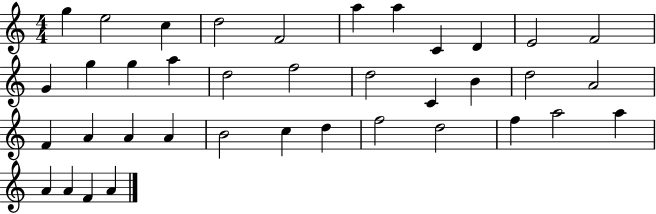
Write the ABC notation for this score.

X:1
T:
M:4/4
L:1/8
K:C
g2 e4 c2 | d4 F4 | a2 a2 C2 D2 | E4 F4 |
G2 g2 g2 a2 | d4 f4 | d4 C2 B2 | d4 A4 |
F2 A2 A2 A2 | B4 c2 d2 | f4 d4 | f2 a4 a2 |
A2 A2 F2 A2 |]